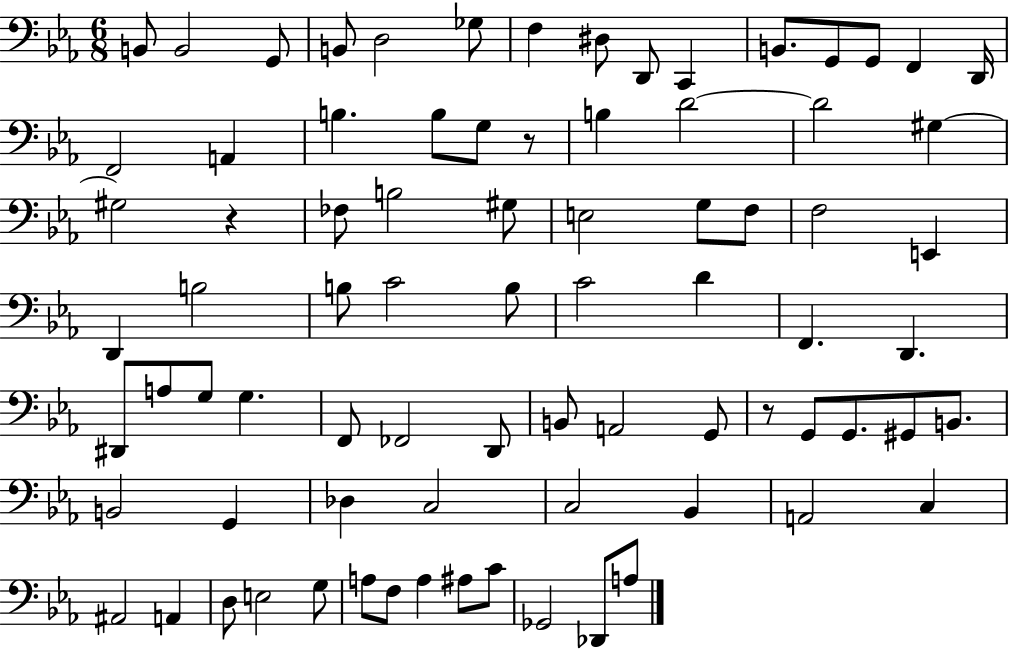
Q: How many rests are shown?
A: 3